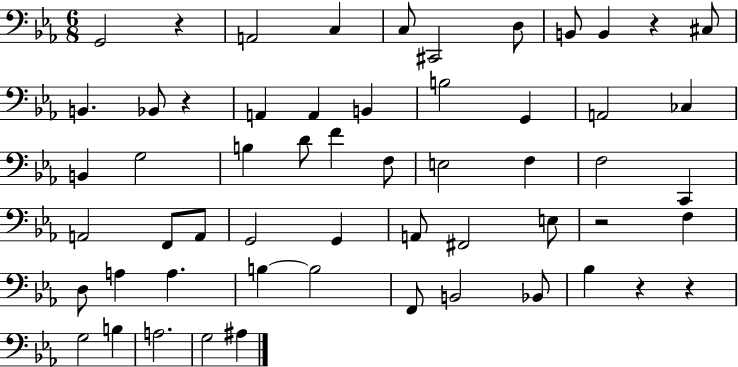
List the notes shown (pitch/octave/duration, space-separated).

G2/h R/q A2/h C3/q C3/e C#2/h D3/e B2/e B2/q R/q C#3/e B2/q. Bb2/e R/q A2/q A2/q B2/q B3/h G2/q A2/h Cb3/q B2/q G3/h B3/q D4/e F4/q F3/e E3/h F3/q F3/h C2/q A2/h F2/e A2/e G2/h G2/q A2/e F#2/h E3/e R/h F3/q D3/e A3/q A3/q. B3/q B3/h F2/e B2/h Bb2/e Bb3/q R/q R/q G3/h B3/q A3/h. G3/h A#3/q